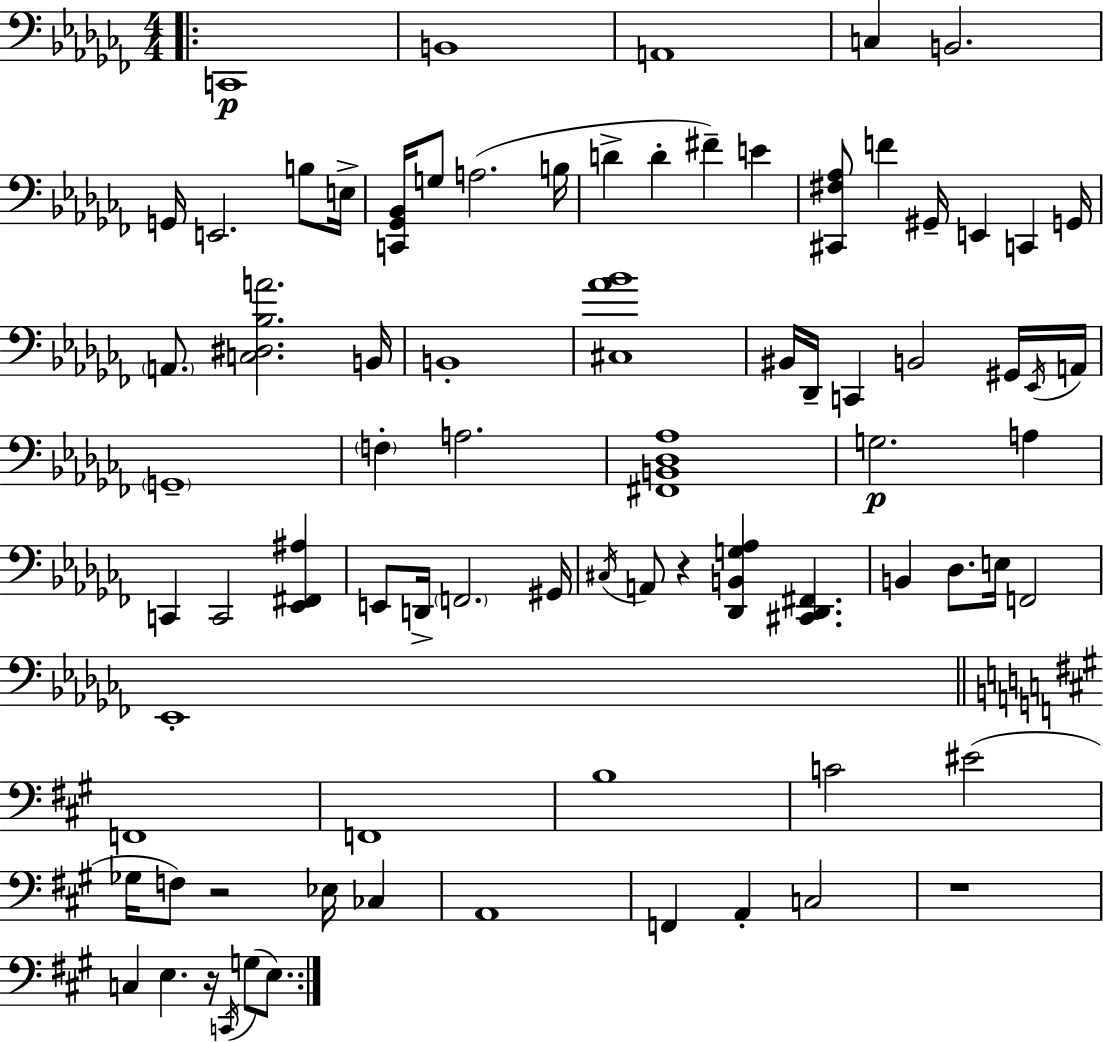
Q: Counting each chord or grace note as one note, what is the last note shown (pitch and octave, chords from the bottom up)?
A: E3